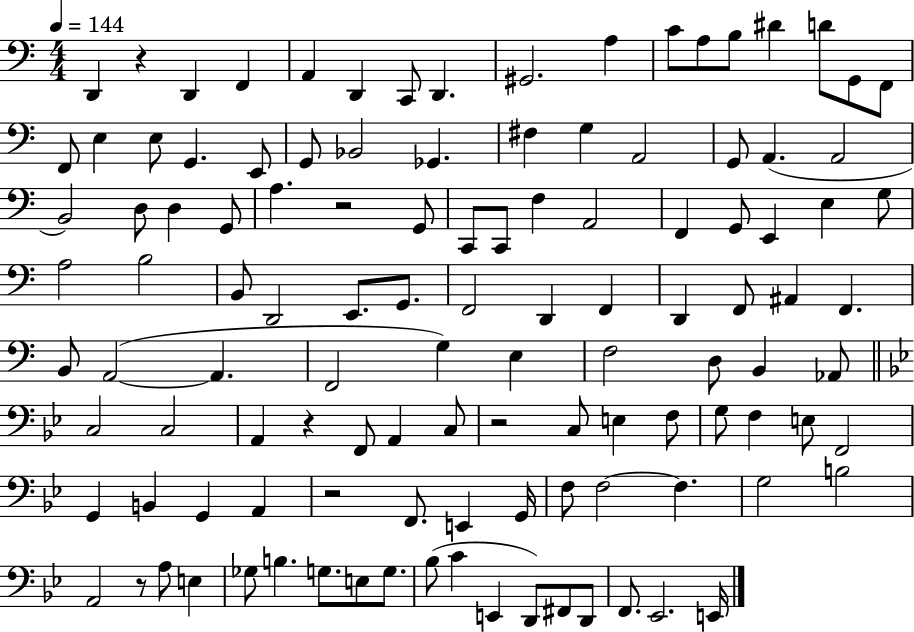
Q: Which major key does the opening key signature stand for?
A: C major